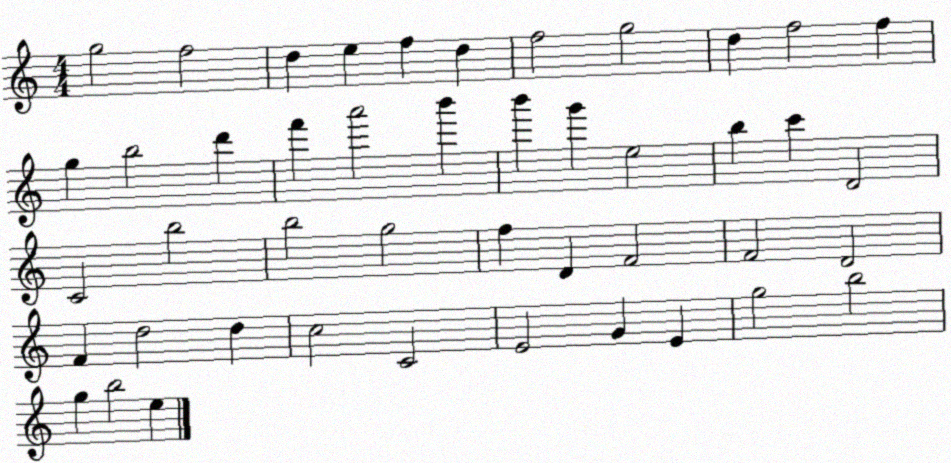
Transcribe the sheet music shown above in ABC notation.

X:1
T:
M:4/4
L:1/8
K:C
g4 f4 | d2 e2 f2 d2 | f4 g4 | d2 f4 f2 |
g2 b4 d'2 | f'2 a'4 b'2 | b'2 g'2 e4 | b2 c'2 D4 |
C4 b4 | b4 g4 | f2 D2 F4 | F4 D4 |
F2 d4 d2 | c4 C4 | E4 G2 E2 | g4 b4 |
g2 b4 e2 |]